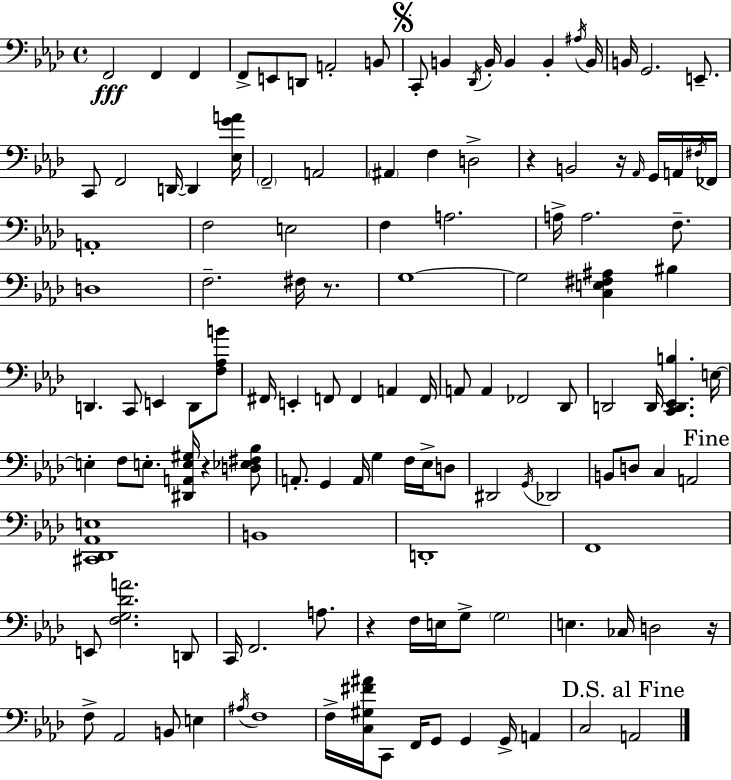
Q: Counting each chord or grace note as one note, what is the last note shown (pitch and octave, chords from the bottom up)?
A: A2